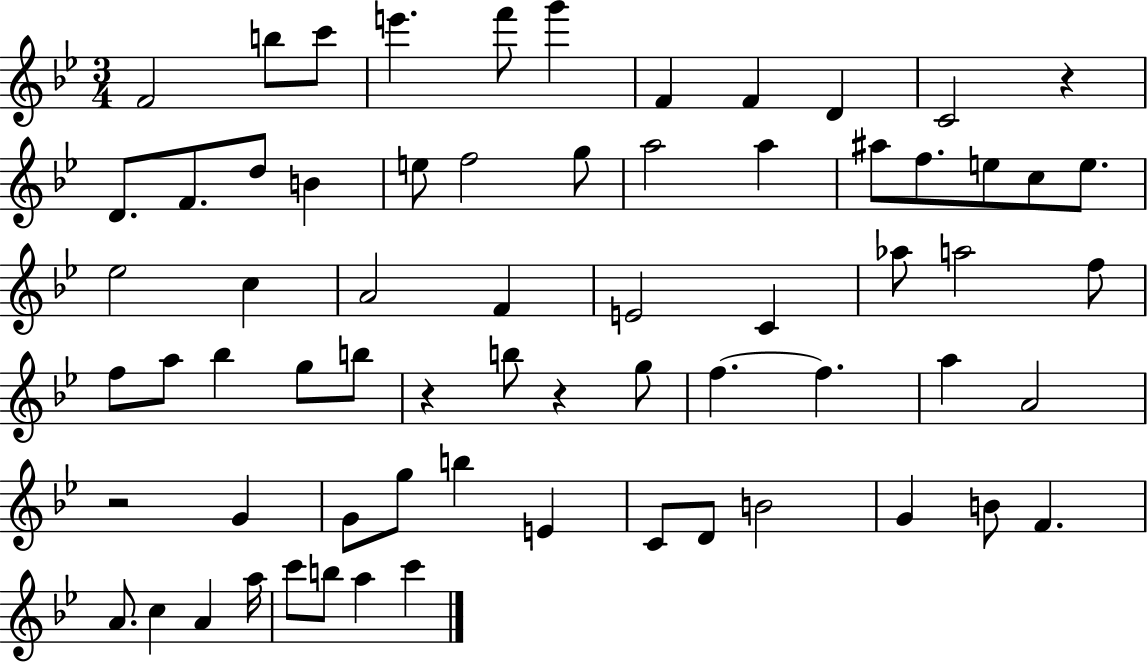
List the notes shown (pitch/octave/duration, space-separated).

F4/h B5/e C6/e E6/q. F6/e G6/q F4/q F4/q D4/q C4/h R/q D4/e. F4/e. D5/e B4/q E5/e F5/h G5/e A5/h A5/q A#5/e F5/e. E5/e C5/e E5/e. Eb5/h C5/q A4/h F4/q E4/h C4/q Ab5/e A5/h F5/e F5/e A5/e Bb5/q G5/e B5/e R/q B5/e R/q G5/e F5/q. F5/q. A5/q A4/h R/h G4/q G4/e G5/e B5/q E4/q C4/e D4/e B4/h G4/q B4/e F4/q. A4/e. C5/q A4/q A5/s C6/e B5/e A5/q C6/q